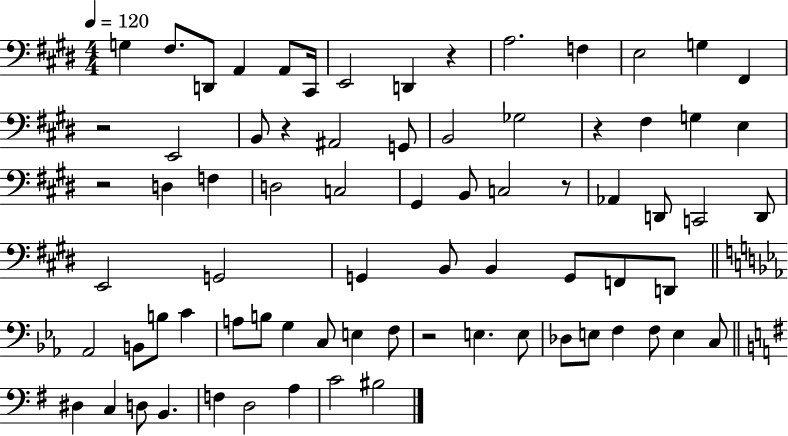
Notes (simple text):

G3/q F#3/e. D2/e A2/q A2/e C#2/s E2/h D2/q R/q A3/h. F3/q E3/h G3/q F#2/q R/h E2/h B2/e R/q A#2/h G2/e B2/h Gb3/h R/q F#3/q G3/q E3/q R/h D3/q F3/q D3/h C3/h G#2/q B2/e C3/h R/e Ab2/q D2/e C2/h D2/e E2/h G2/h G2/q B2/e B2/q G2/e F2/e D2/e Ab2/h B2/e B3/e C4/q A3/e B3/e G3/q C3/e E3/q F3/e R/h E3/q. E3/e Db3/e E3/e F3/q F3/e E3/q C3/e D#3/q C3/q D3/e B2/q. F3/q D3/h A3/q C4/h B#3/h